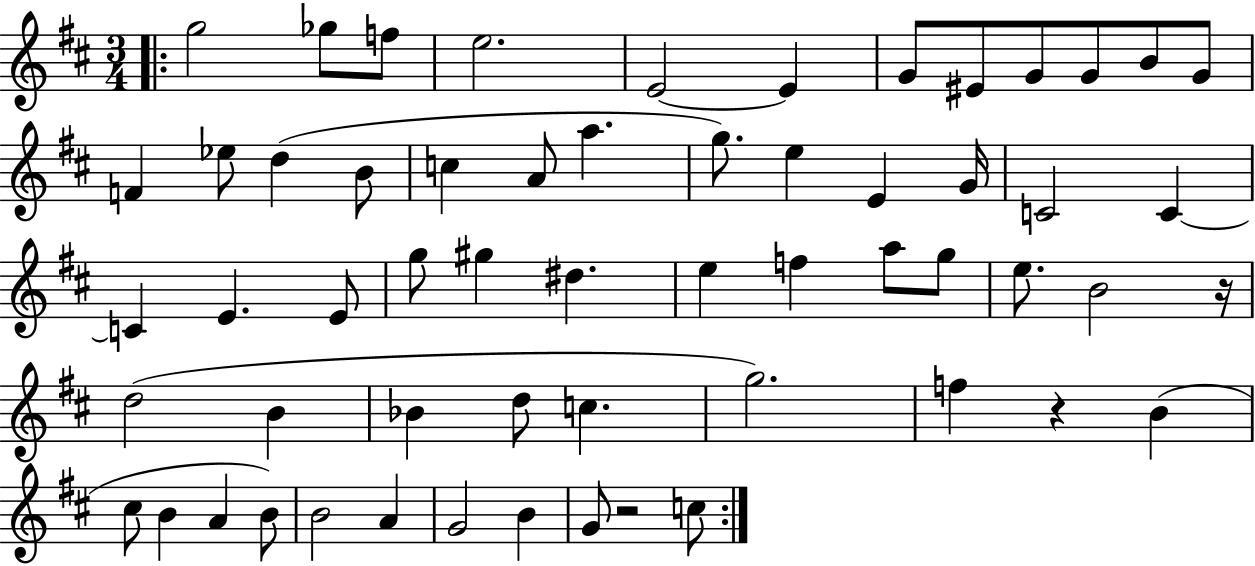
X:1
T:
M:3/4
L:1/8
K:D
|: g4 _g =f | e6 | E4- E2 | G ^E G G B G |
=F2 _e (d2 B | =c2 A a3 | g3/2) e2 E2 G/2 | =C4 =C2- |
=C2 E3 E | g ^g2 ^d3 | e2 =f2 a g | e3/2 B4 z/2 |
(d4 B2 | _B2 d =c3 | g6) | =f2 z2 (B2 |
c B2 A2 B) | B4 A2 | G4 B2 | G z4 =c :|